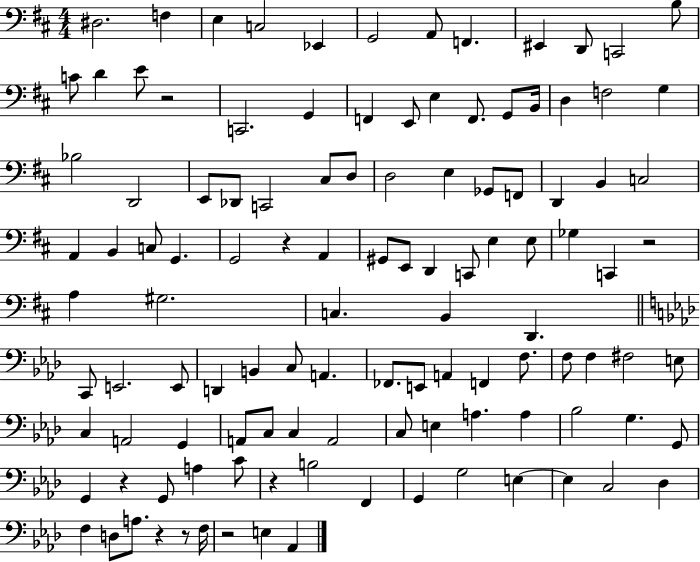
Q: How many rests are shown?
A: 8